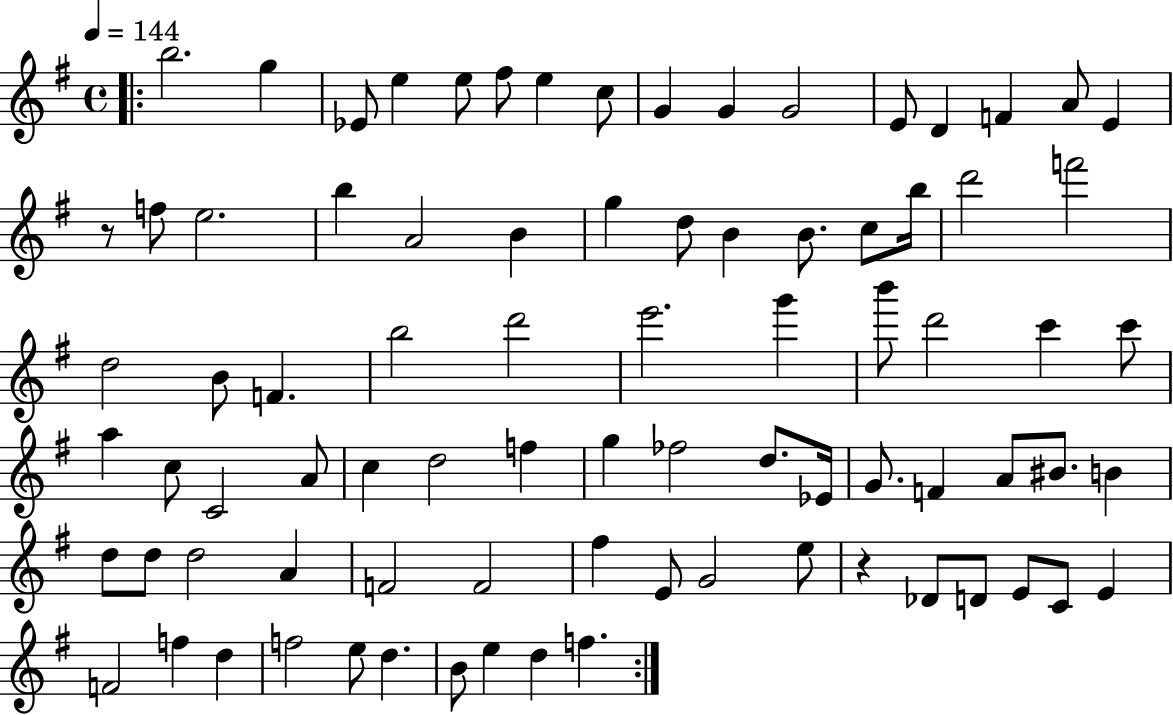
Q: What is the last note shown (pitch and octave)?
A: F5